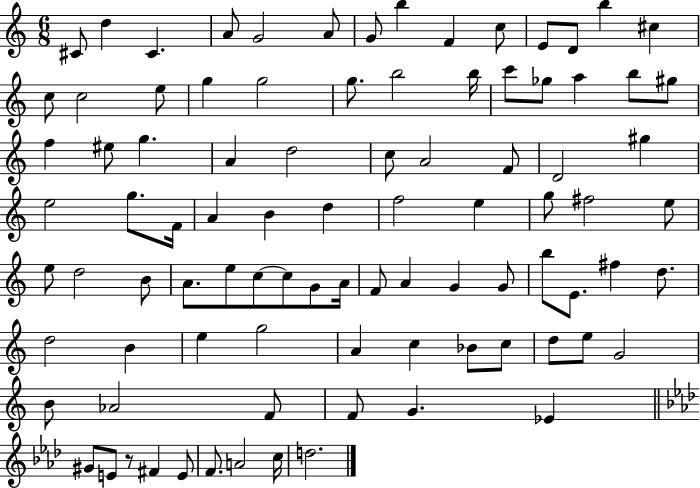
{
  \clef treble
  \numericTimeSignature
  \time 6/8
  \key c \major
  cis'8 d''4 cis'4. | a'8 g'2 a'8 | g'8 b''4 f'4 c''8 | e'8 d'8 b''4 cis''4 | \break c''8 c''2 e''8 | g''4 g''2 | g''8. b''2 b''16 | c'''8 ges''8 a''4 b''8 gis''8 | \break f''4 eis''8 g''4. | a'4 d''2 | c''8 a'2 f'8 | d'2 gis''4 | \break e''2 g''8. f'16 | a'4 b'4 d''4 | f''2 e''4 | g''8 fis''2 e''8 | \break e''8 d''2 b'8 | a'8. e''8 c''8~ c''8 g'8 a'16 | f'8 a'4 g'4 g'8 | b''8 e'8. fis''4 d''8. | \break d''2 b'4 | e''4 g''2 | a'4 c''4 bes'8 c''8 | d''8 e''8 g'2 | \break b'8 aes'2 f'8 | f'8 g'4. ees'4 | \bar "||" \break \key aes \major gis'8 e'8 r8 fis'4 e'8 | f'8. a'2 c''16 | d''2. | \bar "|."
}